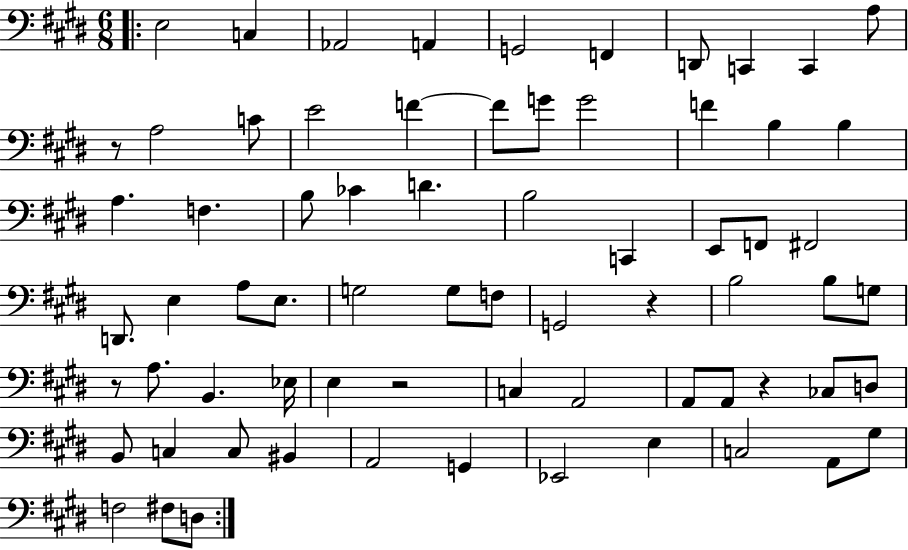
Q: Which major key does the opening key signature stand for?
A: E major